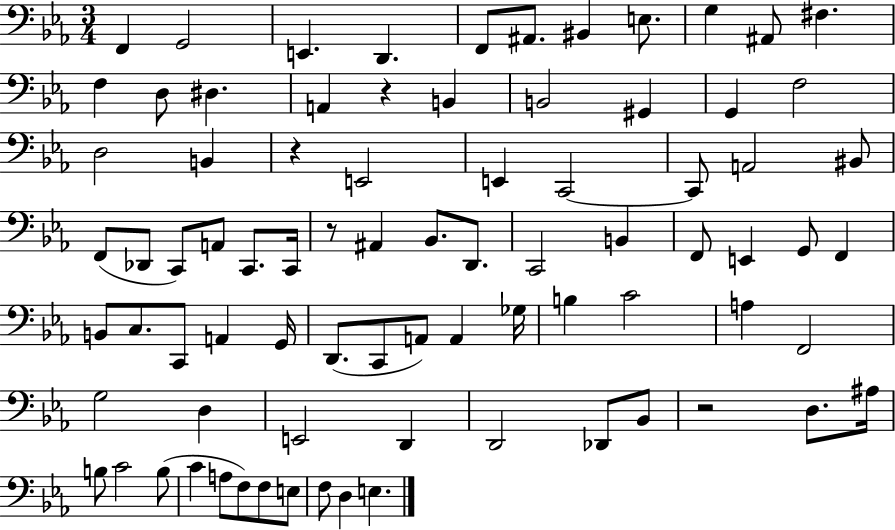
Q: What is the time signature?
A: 3/4